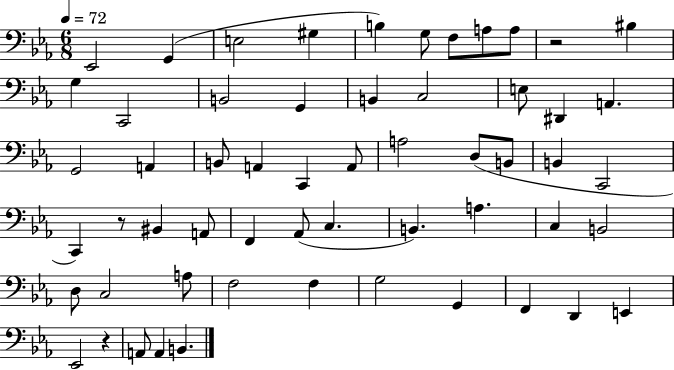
{
  \clef bass
  \numericTimeSignature
  \time 6/8
  \key ees \major
  \tempo 4 = 72
  ees,2 g,4( | e2 gis4 | b4) g8 f8 a8 a8 | r2 bis4 | \break g4 c,2 | b,2 g,4 | b,4 c2 | e8 dis,4 a,4. | \break g,2 a,4 | b,8 a,4 c,4 a,8 | a2 d8( b,8 | b,4 c,2 | \break c,4) r8 bis,4 a,8 | f,4 aes,8( c4. | b,4.) a4. | c4 b,2 | \break d8 c2 a8 | f2 f4 | g2 g,4 | f,4 d,4 e,4 | \break ees,2 r4 | a,8 a,4 b,4. | \bar "|."
}